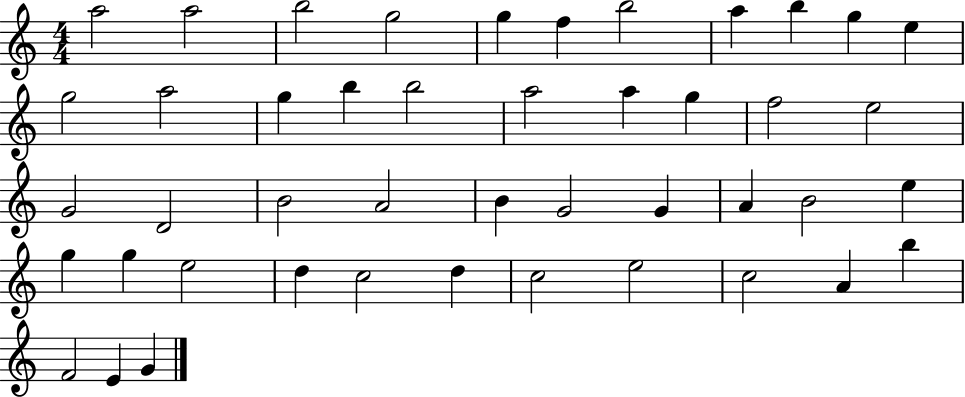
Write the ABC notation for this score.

X:1
T:
M:4/4
L:1/8
K:C
a4 a4 | b4 g4 | g2 f2 b4 | a2 b2 g2 e2 |
g4 a4 | g2 b2 b4 | a4 a2 g2 | f4 e4 |
G4 D4 | B4 A4 | B2 G4 G2 | A2 B4 e2 |
g2 g2 e4 | d2 c4 d2 | c4 e4 | c4 A2 b2 |
F4 E2 G2 |]